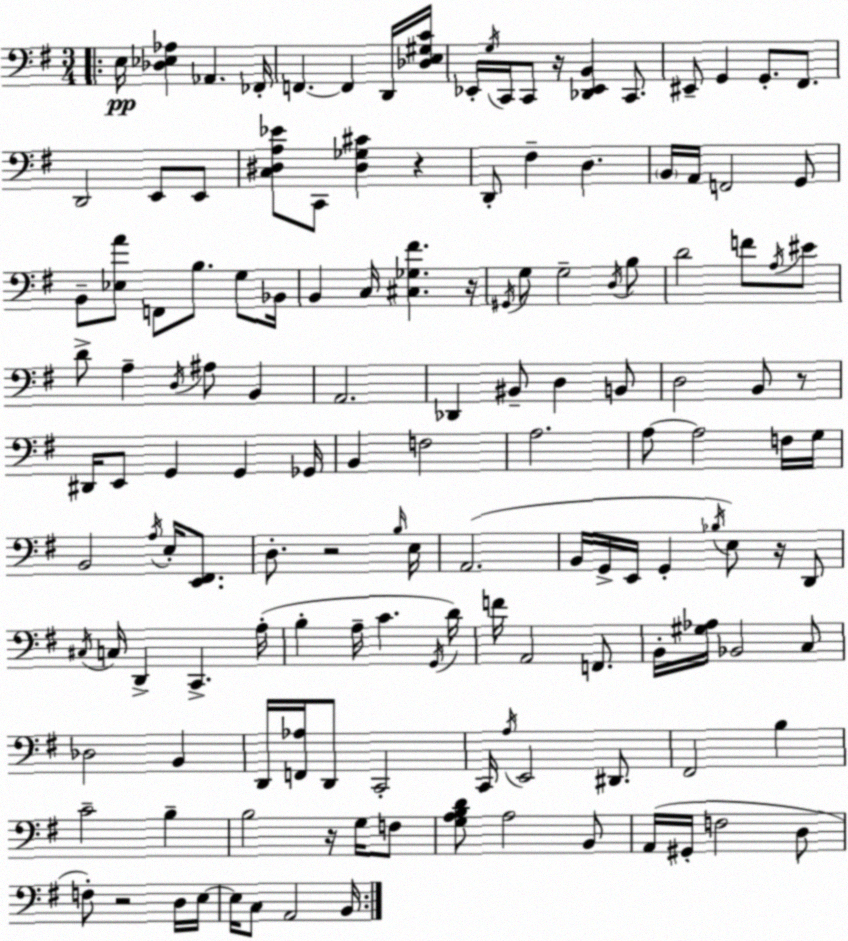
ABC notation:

X:1
T:
M:3/4
L:1/8
K:G clef=bass
|: !pp!E,/2 [_D,_E,_A,]2 _A,,3 ._F,,/2 | =F,,3- =F,,2 D,,/2 [_D,E,^G,C]/2 | ._E,,/2 {/G,/2} C,,/2 C,, z/2 [_D,,_E,,B,,]2 C,,3/2 | !tenuto!^E,, G,,2 .G,,3/2 F,,3/2 |
D,,4 E,, E,, | [C,^D,A,_E] C,, [^D,_G,^C]2 z2 | .D,, !tenuto!F,2 D,3 | B,,/2 A,,/2 =F,,4 G,, |
!tenuto!B,, [_E,A] =F,, B,3/2 G, _B,,/2 | B,,2 C,/2 [^C,_G,F]3 z/2 | {/^G,,/2} =G, !tenuto!=G,4 {/D,/2} B, | D4 =F {/A,/2} ^E |
!accent!D !tenuto!A,2 {/D,/2} ^A, B,,2 | A,,6 | _D,,2 !tenuto!^B,, =D,2 =B,, | D,4 B,, z |
^D,,/2 E,, G,,2 G,,2 _G,,/2 | B,,2 =F,4 | A,6 | A,- A,4 =F,/2 G,/2 |
B,,4 {/A,/2} .E,/2 [E,,F,,]3/2 | .D,3/2 z4 {B,/2} E,/2 | (A,,6 | B,,/2 !accent!G,,/2 E,,/2 .G,,2 {/_B,/2} E,) z/2 D,, |
{/^C,/2} =C,/2 !accent!D,,2 !accent!=C,,3 (.A,/2 | .B,2 !tenuto!A,/2 C3 {/G,,/2} D/2) | =F/2 A,,4 =F,,3/2 | .B,,/2 [^G,_A,]/2 _B,,4 C, |
_D,4 B,,2 | D,,/2 [=F,,_A,]/2 D,, .C,,4 | C,,/2 {/A,/2} E,,4 ^D,,3/2 | F,,4 B,2 |
!tenuto!C4 !tenuto!B,2 | B,4 z/2 G,/2 =F, | [G,A,B,D] A,4 B,, | (A,,/2 .^G,,/2 =F,4 D, |
.=F,) z4 D,/2 E,/2- | E,/2 C, A,,4 B,,/2 :|